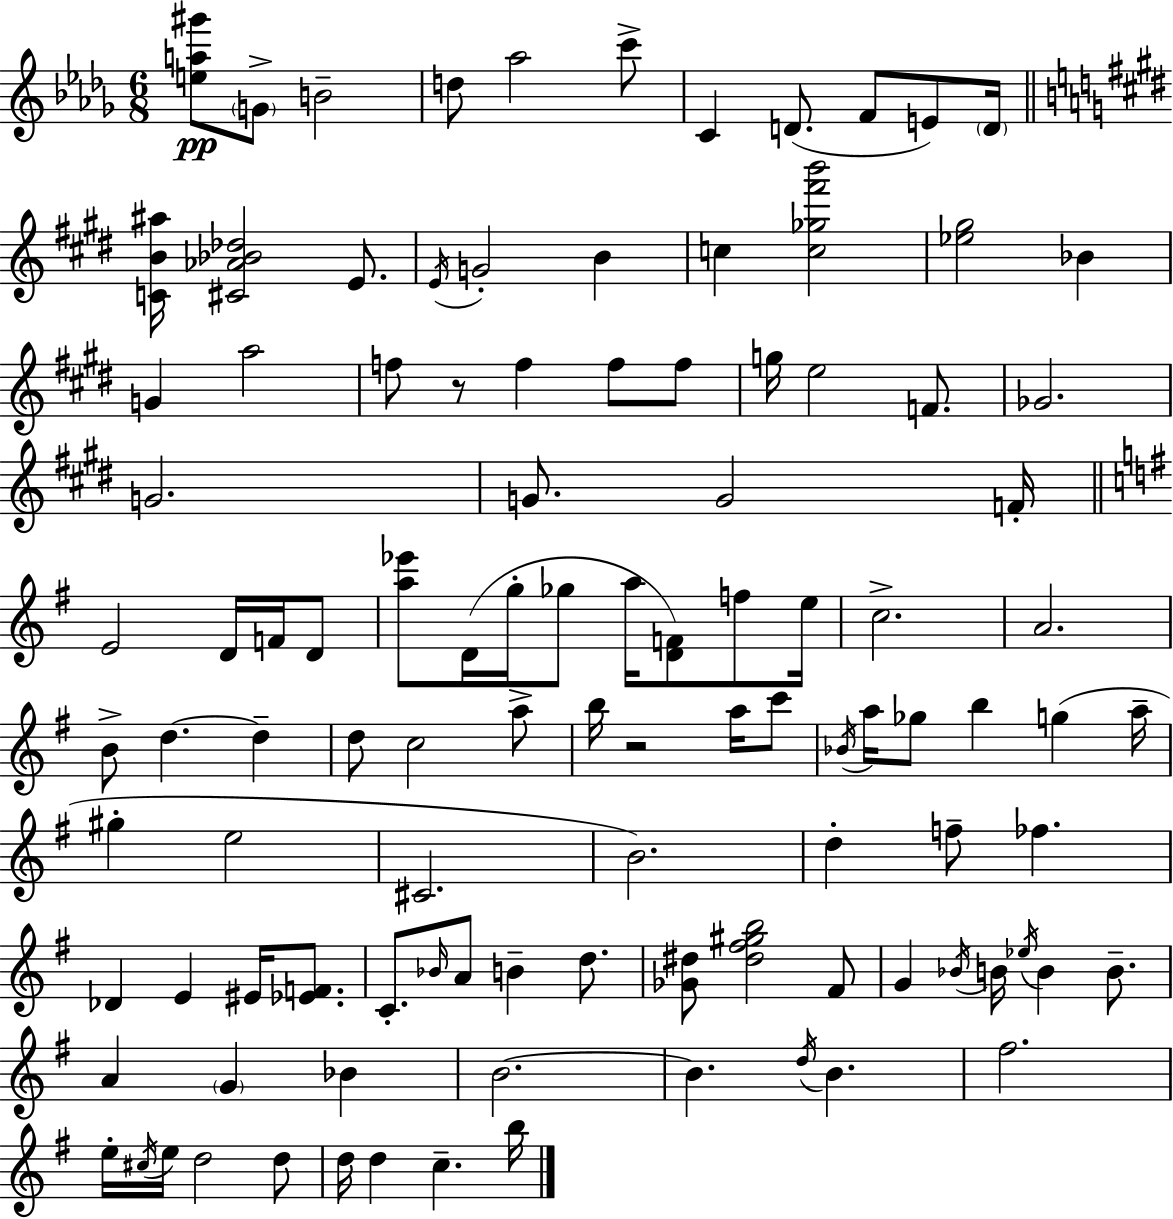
{
  \clef treble
  \numericTimeSignature
  \time 6/8
  \key bes \minor
  <e'' a'' gis'''>8\pp \parenthesize g'8-> b'2-- | d''8 aes''2 c'''8-> | c'4 d'8.( f'8 e'8) \parenthesize d'16 | \bar "||" \break \key e \major <c' b' ais''>16 <cis' aes' bes' des''>2 e'8. | \acciaccatura { e'16 } g'2-. b'4 | c''4 <c'' ges'' fis''' b'''>2 | <ees'' gis''>2 bes'4 | \break g'4 a''2 | f''8 r8 f''4 f''8 f''8 | g''16 e''2 f'8. | ges'2. | \break g'2. | g'8. g'2 f'16-. | \bar "||" \break \key e \minor e'2 d'16 f'16 d'8 | <a'' ees'''>8 d'16( g''16-. ges''8 a''16 <d' f'>8) f''8 e''16 | c''2.-> | a'2. | \break b'8-> d''4.~ d''4-- | d''8 c''2 a''8-> | b''16 r2 a''16 c'''8 | \acciaccatura { bes'16 } a''16 ges''8 b''4 g''4( a''16-- | \break gis''4-. e''2 | cis'2. | b'2.) | d''4-. f''8-- fes''4. | \break des'4 e'4 eis'16 <ees' f'>8. | c'8.-. \grace { bes'16 } a'8 b'4-- d''8. | <ges' dis''>8 <dis'' fis'' gis'' b''>2 fis'8 | g'4 \acciaccatura { bes'16 } b'16 \acciaccatura { ees''16 } b'4 b'8.-- | \break a'4 \parenthesize g'4 bes'4 | b'2.~ | b'4. \acciaccatura { d''16 } b'4. | fis''2. | \break e''16-. \acciaccatura { cis''16 } e''16 d''2 d''8 | d''16 d''4 c''4.-- b''16 | \bar "|."
}